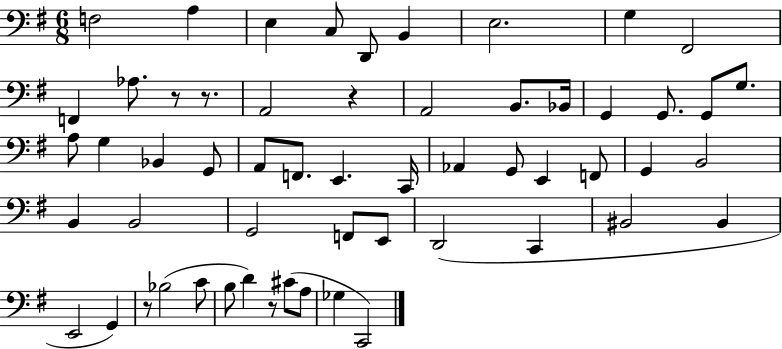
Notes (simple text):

F3/h A3/q E3/q C3/e D2/e B2/q E3/h. G3/q F#2/h F2/q Ab3/e. R/e R/e. A2/h R/q A2/h B2/e. Bb2/s G2/q G2/e. G2/e G3/e. A3/e G3/q Bb2/q G2/e A2/e F2/e. E2/q. C2/s Ab2/q G2/e E2/q F2/e G2/q B2/h B2/q B2/h G2/h F2/e E2/e D2/h C2/q B#2/h B#2/q E2/h G2/q R/e Bb3/h C4/e B3/e D4/q R/e C#4/e A3/e Gb3/q C2/h